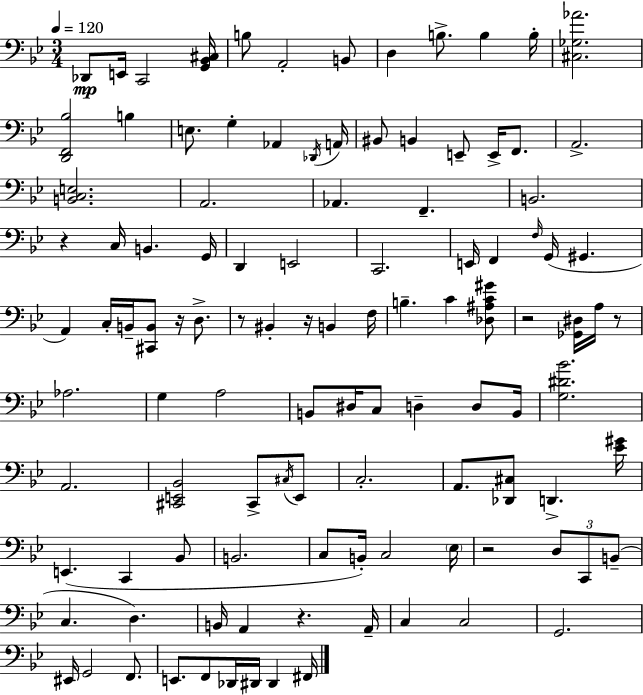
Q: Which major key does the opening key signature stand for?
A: Bb major